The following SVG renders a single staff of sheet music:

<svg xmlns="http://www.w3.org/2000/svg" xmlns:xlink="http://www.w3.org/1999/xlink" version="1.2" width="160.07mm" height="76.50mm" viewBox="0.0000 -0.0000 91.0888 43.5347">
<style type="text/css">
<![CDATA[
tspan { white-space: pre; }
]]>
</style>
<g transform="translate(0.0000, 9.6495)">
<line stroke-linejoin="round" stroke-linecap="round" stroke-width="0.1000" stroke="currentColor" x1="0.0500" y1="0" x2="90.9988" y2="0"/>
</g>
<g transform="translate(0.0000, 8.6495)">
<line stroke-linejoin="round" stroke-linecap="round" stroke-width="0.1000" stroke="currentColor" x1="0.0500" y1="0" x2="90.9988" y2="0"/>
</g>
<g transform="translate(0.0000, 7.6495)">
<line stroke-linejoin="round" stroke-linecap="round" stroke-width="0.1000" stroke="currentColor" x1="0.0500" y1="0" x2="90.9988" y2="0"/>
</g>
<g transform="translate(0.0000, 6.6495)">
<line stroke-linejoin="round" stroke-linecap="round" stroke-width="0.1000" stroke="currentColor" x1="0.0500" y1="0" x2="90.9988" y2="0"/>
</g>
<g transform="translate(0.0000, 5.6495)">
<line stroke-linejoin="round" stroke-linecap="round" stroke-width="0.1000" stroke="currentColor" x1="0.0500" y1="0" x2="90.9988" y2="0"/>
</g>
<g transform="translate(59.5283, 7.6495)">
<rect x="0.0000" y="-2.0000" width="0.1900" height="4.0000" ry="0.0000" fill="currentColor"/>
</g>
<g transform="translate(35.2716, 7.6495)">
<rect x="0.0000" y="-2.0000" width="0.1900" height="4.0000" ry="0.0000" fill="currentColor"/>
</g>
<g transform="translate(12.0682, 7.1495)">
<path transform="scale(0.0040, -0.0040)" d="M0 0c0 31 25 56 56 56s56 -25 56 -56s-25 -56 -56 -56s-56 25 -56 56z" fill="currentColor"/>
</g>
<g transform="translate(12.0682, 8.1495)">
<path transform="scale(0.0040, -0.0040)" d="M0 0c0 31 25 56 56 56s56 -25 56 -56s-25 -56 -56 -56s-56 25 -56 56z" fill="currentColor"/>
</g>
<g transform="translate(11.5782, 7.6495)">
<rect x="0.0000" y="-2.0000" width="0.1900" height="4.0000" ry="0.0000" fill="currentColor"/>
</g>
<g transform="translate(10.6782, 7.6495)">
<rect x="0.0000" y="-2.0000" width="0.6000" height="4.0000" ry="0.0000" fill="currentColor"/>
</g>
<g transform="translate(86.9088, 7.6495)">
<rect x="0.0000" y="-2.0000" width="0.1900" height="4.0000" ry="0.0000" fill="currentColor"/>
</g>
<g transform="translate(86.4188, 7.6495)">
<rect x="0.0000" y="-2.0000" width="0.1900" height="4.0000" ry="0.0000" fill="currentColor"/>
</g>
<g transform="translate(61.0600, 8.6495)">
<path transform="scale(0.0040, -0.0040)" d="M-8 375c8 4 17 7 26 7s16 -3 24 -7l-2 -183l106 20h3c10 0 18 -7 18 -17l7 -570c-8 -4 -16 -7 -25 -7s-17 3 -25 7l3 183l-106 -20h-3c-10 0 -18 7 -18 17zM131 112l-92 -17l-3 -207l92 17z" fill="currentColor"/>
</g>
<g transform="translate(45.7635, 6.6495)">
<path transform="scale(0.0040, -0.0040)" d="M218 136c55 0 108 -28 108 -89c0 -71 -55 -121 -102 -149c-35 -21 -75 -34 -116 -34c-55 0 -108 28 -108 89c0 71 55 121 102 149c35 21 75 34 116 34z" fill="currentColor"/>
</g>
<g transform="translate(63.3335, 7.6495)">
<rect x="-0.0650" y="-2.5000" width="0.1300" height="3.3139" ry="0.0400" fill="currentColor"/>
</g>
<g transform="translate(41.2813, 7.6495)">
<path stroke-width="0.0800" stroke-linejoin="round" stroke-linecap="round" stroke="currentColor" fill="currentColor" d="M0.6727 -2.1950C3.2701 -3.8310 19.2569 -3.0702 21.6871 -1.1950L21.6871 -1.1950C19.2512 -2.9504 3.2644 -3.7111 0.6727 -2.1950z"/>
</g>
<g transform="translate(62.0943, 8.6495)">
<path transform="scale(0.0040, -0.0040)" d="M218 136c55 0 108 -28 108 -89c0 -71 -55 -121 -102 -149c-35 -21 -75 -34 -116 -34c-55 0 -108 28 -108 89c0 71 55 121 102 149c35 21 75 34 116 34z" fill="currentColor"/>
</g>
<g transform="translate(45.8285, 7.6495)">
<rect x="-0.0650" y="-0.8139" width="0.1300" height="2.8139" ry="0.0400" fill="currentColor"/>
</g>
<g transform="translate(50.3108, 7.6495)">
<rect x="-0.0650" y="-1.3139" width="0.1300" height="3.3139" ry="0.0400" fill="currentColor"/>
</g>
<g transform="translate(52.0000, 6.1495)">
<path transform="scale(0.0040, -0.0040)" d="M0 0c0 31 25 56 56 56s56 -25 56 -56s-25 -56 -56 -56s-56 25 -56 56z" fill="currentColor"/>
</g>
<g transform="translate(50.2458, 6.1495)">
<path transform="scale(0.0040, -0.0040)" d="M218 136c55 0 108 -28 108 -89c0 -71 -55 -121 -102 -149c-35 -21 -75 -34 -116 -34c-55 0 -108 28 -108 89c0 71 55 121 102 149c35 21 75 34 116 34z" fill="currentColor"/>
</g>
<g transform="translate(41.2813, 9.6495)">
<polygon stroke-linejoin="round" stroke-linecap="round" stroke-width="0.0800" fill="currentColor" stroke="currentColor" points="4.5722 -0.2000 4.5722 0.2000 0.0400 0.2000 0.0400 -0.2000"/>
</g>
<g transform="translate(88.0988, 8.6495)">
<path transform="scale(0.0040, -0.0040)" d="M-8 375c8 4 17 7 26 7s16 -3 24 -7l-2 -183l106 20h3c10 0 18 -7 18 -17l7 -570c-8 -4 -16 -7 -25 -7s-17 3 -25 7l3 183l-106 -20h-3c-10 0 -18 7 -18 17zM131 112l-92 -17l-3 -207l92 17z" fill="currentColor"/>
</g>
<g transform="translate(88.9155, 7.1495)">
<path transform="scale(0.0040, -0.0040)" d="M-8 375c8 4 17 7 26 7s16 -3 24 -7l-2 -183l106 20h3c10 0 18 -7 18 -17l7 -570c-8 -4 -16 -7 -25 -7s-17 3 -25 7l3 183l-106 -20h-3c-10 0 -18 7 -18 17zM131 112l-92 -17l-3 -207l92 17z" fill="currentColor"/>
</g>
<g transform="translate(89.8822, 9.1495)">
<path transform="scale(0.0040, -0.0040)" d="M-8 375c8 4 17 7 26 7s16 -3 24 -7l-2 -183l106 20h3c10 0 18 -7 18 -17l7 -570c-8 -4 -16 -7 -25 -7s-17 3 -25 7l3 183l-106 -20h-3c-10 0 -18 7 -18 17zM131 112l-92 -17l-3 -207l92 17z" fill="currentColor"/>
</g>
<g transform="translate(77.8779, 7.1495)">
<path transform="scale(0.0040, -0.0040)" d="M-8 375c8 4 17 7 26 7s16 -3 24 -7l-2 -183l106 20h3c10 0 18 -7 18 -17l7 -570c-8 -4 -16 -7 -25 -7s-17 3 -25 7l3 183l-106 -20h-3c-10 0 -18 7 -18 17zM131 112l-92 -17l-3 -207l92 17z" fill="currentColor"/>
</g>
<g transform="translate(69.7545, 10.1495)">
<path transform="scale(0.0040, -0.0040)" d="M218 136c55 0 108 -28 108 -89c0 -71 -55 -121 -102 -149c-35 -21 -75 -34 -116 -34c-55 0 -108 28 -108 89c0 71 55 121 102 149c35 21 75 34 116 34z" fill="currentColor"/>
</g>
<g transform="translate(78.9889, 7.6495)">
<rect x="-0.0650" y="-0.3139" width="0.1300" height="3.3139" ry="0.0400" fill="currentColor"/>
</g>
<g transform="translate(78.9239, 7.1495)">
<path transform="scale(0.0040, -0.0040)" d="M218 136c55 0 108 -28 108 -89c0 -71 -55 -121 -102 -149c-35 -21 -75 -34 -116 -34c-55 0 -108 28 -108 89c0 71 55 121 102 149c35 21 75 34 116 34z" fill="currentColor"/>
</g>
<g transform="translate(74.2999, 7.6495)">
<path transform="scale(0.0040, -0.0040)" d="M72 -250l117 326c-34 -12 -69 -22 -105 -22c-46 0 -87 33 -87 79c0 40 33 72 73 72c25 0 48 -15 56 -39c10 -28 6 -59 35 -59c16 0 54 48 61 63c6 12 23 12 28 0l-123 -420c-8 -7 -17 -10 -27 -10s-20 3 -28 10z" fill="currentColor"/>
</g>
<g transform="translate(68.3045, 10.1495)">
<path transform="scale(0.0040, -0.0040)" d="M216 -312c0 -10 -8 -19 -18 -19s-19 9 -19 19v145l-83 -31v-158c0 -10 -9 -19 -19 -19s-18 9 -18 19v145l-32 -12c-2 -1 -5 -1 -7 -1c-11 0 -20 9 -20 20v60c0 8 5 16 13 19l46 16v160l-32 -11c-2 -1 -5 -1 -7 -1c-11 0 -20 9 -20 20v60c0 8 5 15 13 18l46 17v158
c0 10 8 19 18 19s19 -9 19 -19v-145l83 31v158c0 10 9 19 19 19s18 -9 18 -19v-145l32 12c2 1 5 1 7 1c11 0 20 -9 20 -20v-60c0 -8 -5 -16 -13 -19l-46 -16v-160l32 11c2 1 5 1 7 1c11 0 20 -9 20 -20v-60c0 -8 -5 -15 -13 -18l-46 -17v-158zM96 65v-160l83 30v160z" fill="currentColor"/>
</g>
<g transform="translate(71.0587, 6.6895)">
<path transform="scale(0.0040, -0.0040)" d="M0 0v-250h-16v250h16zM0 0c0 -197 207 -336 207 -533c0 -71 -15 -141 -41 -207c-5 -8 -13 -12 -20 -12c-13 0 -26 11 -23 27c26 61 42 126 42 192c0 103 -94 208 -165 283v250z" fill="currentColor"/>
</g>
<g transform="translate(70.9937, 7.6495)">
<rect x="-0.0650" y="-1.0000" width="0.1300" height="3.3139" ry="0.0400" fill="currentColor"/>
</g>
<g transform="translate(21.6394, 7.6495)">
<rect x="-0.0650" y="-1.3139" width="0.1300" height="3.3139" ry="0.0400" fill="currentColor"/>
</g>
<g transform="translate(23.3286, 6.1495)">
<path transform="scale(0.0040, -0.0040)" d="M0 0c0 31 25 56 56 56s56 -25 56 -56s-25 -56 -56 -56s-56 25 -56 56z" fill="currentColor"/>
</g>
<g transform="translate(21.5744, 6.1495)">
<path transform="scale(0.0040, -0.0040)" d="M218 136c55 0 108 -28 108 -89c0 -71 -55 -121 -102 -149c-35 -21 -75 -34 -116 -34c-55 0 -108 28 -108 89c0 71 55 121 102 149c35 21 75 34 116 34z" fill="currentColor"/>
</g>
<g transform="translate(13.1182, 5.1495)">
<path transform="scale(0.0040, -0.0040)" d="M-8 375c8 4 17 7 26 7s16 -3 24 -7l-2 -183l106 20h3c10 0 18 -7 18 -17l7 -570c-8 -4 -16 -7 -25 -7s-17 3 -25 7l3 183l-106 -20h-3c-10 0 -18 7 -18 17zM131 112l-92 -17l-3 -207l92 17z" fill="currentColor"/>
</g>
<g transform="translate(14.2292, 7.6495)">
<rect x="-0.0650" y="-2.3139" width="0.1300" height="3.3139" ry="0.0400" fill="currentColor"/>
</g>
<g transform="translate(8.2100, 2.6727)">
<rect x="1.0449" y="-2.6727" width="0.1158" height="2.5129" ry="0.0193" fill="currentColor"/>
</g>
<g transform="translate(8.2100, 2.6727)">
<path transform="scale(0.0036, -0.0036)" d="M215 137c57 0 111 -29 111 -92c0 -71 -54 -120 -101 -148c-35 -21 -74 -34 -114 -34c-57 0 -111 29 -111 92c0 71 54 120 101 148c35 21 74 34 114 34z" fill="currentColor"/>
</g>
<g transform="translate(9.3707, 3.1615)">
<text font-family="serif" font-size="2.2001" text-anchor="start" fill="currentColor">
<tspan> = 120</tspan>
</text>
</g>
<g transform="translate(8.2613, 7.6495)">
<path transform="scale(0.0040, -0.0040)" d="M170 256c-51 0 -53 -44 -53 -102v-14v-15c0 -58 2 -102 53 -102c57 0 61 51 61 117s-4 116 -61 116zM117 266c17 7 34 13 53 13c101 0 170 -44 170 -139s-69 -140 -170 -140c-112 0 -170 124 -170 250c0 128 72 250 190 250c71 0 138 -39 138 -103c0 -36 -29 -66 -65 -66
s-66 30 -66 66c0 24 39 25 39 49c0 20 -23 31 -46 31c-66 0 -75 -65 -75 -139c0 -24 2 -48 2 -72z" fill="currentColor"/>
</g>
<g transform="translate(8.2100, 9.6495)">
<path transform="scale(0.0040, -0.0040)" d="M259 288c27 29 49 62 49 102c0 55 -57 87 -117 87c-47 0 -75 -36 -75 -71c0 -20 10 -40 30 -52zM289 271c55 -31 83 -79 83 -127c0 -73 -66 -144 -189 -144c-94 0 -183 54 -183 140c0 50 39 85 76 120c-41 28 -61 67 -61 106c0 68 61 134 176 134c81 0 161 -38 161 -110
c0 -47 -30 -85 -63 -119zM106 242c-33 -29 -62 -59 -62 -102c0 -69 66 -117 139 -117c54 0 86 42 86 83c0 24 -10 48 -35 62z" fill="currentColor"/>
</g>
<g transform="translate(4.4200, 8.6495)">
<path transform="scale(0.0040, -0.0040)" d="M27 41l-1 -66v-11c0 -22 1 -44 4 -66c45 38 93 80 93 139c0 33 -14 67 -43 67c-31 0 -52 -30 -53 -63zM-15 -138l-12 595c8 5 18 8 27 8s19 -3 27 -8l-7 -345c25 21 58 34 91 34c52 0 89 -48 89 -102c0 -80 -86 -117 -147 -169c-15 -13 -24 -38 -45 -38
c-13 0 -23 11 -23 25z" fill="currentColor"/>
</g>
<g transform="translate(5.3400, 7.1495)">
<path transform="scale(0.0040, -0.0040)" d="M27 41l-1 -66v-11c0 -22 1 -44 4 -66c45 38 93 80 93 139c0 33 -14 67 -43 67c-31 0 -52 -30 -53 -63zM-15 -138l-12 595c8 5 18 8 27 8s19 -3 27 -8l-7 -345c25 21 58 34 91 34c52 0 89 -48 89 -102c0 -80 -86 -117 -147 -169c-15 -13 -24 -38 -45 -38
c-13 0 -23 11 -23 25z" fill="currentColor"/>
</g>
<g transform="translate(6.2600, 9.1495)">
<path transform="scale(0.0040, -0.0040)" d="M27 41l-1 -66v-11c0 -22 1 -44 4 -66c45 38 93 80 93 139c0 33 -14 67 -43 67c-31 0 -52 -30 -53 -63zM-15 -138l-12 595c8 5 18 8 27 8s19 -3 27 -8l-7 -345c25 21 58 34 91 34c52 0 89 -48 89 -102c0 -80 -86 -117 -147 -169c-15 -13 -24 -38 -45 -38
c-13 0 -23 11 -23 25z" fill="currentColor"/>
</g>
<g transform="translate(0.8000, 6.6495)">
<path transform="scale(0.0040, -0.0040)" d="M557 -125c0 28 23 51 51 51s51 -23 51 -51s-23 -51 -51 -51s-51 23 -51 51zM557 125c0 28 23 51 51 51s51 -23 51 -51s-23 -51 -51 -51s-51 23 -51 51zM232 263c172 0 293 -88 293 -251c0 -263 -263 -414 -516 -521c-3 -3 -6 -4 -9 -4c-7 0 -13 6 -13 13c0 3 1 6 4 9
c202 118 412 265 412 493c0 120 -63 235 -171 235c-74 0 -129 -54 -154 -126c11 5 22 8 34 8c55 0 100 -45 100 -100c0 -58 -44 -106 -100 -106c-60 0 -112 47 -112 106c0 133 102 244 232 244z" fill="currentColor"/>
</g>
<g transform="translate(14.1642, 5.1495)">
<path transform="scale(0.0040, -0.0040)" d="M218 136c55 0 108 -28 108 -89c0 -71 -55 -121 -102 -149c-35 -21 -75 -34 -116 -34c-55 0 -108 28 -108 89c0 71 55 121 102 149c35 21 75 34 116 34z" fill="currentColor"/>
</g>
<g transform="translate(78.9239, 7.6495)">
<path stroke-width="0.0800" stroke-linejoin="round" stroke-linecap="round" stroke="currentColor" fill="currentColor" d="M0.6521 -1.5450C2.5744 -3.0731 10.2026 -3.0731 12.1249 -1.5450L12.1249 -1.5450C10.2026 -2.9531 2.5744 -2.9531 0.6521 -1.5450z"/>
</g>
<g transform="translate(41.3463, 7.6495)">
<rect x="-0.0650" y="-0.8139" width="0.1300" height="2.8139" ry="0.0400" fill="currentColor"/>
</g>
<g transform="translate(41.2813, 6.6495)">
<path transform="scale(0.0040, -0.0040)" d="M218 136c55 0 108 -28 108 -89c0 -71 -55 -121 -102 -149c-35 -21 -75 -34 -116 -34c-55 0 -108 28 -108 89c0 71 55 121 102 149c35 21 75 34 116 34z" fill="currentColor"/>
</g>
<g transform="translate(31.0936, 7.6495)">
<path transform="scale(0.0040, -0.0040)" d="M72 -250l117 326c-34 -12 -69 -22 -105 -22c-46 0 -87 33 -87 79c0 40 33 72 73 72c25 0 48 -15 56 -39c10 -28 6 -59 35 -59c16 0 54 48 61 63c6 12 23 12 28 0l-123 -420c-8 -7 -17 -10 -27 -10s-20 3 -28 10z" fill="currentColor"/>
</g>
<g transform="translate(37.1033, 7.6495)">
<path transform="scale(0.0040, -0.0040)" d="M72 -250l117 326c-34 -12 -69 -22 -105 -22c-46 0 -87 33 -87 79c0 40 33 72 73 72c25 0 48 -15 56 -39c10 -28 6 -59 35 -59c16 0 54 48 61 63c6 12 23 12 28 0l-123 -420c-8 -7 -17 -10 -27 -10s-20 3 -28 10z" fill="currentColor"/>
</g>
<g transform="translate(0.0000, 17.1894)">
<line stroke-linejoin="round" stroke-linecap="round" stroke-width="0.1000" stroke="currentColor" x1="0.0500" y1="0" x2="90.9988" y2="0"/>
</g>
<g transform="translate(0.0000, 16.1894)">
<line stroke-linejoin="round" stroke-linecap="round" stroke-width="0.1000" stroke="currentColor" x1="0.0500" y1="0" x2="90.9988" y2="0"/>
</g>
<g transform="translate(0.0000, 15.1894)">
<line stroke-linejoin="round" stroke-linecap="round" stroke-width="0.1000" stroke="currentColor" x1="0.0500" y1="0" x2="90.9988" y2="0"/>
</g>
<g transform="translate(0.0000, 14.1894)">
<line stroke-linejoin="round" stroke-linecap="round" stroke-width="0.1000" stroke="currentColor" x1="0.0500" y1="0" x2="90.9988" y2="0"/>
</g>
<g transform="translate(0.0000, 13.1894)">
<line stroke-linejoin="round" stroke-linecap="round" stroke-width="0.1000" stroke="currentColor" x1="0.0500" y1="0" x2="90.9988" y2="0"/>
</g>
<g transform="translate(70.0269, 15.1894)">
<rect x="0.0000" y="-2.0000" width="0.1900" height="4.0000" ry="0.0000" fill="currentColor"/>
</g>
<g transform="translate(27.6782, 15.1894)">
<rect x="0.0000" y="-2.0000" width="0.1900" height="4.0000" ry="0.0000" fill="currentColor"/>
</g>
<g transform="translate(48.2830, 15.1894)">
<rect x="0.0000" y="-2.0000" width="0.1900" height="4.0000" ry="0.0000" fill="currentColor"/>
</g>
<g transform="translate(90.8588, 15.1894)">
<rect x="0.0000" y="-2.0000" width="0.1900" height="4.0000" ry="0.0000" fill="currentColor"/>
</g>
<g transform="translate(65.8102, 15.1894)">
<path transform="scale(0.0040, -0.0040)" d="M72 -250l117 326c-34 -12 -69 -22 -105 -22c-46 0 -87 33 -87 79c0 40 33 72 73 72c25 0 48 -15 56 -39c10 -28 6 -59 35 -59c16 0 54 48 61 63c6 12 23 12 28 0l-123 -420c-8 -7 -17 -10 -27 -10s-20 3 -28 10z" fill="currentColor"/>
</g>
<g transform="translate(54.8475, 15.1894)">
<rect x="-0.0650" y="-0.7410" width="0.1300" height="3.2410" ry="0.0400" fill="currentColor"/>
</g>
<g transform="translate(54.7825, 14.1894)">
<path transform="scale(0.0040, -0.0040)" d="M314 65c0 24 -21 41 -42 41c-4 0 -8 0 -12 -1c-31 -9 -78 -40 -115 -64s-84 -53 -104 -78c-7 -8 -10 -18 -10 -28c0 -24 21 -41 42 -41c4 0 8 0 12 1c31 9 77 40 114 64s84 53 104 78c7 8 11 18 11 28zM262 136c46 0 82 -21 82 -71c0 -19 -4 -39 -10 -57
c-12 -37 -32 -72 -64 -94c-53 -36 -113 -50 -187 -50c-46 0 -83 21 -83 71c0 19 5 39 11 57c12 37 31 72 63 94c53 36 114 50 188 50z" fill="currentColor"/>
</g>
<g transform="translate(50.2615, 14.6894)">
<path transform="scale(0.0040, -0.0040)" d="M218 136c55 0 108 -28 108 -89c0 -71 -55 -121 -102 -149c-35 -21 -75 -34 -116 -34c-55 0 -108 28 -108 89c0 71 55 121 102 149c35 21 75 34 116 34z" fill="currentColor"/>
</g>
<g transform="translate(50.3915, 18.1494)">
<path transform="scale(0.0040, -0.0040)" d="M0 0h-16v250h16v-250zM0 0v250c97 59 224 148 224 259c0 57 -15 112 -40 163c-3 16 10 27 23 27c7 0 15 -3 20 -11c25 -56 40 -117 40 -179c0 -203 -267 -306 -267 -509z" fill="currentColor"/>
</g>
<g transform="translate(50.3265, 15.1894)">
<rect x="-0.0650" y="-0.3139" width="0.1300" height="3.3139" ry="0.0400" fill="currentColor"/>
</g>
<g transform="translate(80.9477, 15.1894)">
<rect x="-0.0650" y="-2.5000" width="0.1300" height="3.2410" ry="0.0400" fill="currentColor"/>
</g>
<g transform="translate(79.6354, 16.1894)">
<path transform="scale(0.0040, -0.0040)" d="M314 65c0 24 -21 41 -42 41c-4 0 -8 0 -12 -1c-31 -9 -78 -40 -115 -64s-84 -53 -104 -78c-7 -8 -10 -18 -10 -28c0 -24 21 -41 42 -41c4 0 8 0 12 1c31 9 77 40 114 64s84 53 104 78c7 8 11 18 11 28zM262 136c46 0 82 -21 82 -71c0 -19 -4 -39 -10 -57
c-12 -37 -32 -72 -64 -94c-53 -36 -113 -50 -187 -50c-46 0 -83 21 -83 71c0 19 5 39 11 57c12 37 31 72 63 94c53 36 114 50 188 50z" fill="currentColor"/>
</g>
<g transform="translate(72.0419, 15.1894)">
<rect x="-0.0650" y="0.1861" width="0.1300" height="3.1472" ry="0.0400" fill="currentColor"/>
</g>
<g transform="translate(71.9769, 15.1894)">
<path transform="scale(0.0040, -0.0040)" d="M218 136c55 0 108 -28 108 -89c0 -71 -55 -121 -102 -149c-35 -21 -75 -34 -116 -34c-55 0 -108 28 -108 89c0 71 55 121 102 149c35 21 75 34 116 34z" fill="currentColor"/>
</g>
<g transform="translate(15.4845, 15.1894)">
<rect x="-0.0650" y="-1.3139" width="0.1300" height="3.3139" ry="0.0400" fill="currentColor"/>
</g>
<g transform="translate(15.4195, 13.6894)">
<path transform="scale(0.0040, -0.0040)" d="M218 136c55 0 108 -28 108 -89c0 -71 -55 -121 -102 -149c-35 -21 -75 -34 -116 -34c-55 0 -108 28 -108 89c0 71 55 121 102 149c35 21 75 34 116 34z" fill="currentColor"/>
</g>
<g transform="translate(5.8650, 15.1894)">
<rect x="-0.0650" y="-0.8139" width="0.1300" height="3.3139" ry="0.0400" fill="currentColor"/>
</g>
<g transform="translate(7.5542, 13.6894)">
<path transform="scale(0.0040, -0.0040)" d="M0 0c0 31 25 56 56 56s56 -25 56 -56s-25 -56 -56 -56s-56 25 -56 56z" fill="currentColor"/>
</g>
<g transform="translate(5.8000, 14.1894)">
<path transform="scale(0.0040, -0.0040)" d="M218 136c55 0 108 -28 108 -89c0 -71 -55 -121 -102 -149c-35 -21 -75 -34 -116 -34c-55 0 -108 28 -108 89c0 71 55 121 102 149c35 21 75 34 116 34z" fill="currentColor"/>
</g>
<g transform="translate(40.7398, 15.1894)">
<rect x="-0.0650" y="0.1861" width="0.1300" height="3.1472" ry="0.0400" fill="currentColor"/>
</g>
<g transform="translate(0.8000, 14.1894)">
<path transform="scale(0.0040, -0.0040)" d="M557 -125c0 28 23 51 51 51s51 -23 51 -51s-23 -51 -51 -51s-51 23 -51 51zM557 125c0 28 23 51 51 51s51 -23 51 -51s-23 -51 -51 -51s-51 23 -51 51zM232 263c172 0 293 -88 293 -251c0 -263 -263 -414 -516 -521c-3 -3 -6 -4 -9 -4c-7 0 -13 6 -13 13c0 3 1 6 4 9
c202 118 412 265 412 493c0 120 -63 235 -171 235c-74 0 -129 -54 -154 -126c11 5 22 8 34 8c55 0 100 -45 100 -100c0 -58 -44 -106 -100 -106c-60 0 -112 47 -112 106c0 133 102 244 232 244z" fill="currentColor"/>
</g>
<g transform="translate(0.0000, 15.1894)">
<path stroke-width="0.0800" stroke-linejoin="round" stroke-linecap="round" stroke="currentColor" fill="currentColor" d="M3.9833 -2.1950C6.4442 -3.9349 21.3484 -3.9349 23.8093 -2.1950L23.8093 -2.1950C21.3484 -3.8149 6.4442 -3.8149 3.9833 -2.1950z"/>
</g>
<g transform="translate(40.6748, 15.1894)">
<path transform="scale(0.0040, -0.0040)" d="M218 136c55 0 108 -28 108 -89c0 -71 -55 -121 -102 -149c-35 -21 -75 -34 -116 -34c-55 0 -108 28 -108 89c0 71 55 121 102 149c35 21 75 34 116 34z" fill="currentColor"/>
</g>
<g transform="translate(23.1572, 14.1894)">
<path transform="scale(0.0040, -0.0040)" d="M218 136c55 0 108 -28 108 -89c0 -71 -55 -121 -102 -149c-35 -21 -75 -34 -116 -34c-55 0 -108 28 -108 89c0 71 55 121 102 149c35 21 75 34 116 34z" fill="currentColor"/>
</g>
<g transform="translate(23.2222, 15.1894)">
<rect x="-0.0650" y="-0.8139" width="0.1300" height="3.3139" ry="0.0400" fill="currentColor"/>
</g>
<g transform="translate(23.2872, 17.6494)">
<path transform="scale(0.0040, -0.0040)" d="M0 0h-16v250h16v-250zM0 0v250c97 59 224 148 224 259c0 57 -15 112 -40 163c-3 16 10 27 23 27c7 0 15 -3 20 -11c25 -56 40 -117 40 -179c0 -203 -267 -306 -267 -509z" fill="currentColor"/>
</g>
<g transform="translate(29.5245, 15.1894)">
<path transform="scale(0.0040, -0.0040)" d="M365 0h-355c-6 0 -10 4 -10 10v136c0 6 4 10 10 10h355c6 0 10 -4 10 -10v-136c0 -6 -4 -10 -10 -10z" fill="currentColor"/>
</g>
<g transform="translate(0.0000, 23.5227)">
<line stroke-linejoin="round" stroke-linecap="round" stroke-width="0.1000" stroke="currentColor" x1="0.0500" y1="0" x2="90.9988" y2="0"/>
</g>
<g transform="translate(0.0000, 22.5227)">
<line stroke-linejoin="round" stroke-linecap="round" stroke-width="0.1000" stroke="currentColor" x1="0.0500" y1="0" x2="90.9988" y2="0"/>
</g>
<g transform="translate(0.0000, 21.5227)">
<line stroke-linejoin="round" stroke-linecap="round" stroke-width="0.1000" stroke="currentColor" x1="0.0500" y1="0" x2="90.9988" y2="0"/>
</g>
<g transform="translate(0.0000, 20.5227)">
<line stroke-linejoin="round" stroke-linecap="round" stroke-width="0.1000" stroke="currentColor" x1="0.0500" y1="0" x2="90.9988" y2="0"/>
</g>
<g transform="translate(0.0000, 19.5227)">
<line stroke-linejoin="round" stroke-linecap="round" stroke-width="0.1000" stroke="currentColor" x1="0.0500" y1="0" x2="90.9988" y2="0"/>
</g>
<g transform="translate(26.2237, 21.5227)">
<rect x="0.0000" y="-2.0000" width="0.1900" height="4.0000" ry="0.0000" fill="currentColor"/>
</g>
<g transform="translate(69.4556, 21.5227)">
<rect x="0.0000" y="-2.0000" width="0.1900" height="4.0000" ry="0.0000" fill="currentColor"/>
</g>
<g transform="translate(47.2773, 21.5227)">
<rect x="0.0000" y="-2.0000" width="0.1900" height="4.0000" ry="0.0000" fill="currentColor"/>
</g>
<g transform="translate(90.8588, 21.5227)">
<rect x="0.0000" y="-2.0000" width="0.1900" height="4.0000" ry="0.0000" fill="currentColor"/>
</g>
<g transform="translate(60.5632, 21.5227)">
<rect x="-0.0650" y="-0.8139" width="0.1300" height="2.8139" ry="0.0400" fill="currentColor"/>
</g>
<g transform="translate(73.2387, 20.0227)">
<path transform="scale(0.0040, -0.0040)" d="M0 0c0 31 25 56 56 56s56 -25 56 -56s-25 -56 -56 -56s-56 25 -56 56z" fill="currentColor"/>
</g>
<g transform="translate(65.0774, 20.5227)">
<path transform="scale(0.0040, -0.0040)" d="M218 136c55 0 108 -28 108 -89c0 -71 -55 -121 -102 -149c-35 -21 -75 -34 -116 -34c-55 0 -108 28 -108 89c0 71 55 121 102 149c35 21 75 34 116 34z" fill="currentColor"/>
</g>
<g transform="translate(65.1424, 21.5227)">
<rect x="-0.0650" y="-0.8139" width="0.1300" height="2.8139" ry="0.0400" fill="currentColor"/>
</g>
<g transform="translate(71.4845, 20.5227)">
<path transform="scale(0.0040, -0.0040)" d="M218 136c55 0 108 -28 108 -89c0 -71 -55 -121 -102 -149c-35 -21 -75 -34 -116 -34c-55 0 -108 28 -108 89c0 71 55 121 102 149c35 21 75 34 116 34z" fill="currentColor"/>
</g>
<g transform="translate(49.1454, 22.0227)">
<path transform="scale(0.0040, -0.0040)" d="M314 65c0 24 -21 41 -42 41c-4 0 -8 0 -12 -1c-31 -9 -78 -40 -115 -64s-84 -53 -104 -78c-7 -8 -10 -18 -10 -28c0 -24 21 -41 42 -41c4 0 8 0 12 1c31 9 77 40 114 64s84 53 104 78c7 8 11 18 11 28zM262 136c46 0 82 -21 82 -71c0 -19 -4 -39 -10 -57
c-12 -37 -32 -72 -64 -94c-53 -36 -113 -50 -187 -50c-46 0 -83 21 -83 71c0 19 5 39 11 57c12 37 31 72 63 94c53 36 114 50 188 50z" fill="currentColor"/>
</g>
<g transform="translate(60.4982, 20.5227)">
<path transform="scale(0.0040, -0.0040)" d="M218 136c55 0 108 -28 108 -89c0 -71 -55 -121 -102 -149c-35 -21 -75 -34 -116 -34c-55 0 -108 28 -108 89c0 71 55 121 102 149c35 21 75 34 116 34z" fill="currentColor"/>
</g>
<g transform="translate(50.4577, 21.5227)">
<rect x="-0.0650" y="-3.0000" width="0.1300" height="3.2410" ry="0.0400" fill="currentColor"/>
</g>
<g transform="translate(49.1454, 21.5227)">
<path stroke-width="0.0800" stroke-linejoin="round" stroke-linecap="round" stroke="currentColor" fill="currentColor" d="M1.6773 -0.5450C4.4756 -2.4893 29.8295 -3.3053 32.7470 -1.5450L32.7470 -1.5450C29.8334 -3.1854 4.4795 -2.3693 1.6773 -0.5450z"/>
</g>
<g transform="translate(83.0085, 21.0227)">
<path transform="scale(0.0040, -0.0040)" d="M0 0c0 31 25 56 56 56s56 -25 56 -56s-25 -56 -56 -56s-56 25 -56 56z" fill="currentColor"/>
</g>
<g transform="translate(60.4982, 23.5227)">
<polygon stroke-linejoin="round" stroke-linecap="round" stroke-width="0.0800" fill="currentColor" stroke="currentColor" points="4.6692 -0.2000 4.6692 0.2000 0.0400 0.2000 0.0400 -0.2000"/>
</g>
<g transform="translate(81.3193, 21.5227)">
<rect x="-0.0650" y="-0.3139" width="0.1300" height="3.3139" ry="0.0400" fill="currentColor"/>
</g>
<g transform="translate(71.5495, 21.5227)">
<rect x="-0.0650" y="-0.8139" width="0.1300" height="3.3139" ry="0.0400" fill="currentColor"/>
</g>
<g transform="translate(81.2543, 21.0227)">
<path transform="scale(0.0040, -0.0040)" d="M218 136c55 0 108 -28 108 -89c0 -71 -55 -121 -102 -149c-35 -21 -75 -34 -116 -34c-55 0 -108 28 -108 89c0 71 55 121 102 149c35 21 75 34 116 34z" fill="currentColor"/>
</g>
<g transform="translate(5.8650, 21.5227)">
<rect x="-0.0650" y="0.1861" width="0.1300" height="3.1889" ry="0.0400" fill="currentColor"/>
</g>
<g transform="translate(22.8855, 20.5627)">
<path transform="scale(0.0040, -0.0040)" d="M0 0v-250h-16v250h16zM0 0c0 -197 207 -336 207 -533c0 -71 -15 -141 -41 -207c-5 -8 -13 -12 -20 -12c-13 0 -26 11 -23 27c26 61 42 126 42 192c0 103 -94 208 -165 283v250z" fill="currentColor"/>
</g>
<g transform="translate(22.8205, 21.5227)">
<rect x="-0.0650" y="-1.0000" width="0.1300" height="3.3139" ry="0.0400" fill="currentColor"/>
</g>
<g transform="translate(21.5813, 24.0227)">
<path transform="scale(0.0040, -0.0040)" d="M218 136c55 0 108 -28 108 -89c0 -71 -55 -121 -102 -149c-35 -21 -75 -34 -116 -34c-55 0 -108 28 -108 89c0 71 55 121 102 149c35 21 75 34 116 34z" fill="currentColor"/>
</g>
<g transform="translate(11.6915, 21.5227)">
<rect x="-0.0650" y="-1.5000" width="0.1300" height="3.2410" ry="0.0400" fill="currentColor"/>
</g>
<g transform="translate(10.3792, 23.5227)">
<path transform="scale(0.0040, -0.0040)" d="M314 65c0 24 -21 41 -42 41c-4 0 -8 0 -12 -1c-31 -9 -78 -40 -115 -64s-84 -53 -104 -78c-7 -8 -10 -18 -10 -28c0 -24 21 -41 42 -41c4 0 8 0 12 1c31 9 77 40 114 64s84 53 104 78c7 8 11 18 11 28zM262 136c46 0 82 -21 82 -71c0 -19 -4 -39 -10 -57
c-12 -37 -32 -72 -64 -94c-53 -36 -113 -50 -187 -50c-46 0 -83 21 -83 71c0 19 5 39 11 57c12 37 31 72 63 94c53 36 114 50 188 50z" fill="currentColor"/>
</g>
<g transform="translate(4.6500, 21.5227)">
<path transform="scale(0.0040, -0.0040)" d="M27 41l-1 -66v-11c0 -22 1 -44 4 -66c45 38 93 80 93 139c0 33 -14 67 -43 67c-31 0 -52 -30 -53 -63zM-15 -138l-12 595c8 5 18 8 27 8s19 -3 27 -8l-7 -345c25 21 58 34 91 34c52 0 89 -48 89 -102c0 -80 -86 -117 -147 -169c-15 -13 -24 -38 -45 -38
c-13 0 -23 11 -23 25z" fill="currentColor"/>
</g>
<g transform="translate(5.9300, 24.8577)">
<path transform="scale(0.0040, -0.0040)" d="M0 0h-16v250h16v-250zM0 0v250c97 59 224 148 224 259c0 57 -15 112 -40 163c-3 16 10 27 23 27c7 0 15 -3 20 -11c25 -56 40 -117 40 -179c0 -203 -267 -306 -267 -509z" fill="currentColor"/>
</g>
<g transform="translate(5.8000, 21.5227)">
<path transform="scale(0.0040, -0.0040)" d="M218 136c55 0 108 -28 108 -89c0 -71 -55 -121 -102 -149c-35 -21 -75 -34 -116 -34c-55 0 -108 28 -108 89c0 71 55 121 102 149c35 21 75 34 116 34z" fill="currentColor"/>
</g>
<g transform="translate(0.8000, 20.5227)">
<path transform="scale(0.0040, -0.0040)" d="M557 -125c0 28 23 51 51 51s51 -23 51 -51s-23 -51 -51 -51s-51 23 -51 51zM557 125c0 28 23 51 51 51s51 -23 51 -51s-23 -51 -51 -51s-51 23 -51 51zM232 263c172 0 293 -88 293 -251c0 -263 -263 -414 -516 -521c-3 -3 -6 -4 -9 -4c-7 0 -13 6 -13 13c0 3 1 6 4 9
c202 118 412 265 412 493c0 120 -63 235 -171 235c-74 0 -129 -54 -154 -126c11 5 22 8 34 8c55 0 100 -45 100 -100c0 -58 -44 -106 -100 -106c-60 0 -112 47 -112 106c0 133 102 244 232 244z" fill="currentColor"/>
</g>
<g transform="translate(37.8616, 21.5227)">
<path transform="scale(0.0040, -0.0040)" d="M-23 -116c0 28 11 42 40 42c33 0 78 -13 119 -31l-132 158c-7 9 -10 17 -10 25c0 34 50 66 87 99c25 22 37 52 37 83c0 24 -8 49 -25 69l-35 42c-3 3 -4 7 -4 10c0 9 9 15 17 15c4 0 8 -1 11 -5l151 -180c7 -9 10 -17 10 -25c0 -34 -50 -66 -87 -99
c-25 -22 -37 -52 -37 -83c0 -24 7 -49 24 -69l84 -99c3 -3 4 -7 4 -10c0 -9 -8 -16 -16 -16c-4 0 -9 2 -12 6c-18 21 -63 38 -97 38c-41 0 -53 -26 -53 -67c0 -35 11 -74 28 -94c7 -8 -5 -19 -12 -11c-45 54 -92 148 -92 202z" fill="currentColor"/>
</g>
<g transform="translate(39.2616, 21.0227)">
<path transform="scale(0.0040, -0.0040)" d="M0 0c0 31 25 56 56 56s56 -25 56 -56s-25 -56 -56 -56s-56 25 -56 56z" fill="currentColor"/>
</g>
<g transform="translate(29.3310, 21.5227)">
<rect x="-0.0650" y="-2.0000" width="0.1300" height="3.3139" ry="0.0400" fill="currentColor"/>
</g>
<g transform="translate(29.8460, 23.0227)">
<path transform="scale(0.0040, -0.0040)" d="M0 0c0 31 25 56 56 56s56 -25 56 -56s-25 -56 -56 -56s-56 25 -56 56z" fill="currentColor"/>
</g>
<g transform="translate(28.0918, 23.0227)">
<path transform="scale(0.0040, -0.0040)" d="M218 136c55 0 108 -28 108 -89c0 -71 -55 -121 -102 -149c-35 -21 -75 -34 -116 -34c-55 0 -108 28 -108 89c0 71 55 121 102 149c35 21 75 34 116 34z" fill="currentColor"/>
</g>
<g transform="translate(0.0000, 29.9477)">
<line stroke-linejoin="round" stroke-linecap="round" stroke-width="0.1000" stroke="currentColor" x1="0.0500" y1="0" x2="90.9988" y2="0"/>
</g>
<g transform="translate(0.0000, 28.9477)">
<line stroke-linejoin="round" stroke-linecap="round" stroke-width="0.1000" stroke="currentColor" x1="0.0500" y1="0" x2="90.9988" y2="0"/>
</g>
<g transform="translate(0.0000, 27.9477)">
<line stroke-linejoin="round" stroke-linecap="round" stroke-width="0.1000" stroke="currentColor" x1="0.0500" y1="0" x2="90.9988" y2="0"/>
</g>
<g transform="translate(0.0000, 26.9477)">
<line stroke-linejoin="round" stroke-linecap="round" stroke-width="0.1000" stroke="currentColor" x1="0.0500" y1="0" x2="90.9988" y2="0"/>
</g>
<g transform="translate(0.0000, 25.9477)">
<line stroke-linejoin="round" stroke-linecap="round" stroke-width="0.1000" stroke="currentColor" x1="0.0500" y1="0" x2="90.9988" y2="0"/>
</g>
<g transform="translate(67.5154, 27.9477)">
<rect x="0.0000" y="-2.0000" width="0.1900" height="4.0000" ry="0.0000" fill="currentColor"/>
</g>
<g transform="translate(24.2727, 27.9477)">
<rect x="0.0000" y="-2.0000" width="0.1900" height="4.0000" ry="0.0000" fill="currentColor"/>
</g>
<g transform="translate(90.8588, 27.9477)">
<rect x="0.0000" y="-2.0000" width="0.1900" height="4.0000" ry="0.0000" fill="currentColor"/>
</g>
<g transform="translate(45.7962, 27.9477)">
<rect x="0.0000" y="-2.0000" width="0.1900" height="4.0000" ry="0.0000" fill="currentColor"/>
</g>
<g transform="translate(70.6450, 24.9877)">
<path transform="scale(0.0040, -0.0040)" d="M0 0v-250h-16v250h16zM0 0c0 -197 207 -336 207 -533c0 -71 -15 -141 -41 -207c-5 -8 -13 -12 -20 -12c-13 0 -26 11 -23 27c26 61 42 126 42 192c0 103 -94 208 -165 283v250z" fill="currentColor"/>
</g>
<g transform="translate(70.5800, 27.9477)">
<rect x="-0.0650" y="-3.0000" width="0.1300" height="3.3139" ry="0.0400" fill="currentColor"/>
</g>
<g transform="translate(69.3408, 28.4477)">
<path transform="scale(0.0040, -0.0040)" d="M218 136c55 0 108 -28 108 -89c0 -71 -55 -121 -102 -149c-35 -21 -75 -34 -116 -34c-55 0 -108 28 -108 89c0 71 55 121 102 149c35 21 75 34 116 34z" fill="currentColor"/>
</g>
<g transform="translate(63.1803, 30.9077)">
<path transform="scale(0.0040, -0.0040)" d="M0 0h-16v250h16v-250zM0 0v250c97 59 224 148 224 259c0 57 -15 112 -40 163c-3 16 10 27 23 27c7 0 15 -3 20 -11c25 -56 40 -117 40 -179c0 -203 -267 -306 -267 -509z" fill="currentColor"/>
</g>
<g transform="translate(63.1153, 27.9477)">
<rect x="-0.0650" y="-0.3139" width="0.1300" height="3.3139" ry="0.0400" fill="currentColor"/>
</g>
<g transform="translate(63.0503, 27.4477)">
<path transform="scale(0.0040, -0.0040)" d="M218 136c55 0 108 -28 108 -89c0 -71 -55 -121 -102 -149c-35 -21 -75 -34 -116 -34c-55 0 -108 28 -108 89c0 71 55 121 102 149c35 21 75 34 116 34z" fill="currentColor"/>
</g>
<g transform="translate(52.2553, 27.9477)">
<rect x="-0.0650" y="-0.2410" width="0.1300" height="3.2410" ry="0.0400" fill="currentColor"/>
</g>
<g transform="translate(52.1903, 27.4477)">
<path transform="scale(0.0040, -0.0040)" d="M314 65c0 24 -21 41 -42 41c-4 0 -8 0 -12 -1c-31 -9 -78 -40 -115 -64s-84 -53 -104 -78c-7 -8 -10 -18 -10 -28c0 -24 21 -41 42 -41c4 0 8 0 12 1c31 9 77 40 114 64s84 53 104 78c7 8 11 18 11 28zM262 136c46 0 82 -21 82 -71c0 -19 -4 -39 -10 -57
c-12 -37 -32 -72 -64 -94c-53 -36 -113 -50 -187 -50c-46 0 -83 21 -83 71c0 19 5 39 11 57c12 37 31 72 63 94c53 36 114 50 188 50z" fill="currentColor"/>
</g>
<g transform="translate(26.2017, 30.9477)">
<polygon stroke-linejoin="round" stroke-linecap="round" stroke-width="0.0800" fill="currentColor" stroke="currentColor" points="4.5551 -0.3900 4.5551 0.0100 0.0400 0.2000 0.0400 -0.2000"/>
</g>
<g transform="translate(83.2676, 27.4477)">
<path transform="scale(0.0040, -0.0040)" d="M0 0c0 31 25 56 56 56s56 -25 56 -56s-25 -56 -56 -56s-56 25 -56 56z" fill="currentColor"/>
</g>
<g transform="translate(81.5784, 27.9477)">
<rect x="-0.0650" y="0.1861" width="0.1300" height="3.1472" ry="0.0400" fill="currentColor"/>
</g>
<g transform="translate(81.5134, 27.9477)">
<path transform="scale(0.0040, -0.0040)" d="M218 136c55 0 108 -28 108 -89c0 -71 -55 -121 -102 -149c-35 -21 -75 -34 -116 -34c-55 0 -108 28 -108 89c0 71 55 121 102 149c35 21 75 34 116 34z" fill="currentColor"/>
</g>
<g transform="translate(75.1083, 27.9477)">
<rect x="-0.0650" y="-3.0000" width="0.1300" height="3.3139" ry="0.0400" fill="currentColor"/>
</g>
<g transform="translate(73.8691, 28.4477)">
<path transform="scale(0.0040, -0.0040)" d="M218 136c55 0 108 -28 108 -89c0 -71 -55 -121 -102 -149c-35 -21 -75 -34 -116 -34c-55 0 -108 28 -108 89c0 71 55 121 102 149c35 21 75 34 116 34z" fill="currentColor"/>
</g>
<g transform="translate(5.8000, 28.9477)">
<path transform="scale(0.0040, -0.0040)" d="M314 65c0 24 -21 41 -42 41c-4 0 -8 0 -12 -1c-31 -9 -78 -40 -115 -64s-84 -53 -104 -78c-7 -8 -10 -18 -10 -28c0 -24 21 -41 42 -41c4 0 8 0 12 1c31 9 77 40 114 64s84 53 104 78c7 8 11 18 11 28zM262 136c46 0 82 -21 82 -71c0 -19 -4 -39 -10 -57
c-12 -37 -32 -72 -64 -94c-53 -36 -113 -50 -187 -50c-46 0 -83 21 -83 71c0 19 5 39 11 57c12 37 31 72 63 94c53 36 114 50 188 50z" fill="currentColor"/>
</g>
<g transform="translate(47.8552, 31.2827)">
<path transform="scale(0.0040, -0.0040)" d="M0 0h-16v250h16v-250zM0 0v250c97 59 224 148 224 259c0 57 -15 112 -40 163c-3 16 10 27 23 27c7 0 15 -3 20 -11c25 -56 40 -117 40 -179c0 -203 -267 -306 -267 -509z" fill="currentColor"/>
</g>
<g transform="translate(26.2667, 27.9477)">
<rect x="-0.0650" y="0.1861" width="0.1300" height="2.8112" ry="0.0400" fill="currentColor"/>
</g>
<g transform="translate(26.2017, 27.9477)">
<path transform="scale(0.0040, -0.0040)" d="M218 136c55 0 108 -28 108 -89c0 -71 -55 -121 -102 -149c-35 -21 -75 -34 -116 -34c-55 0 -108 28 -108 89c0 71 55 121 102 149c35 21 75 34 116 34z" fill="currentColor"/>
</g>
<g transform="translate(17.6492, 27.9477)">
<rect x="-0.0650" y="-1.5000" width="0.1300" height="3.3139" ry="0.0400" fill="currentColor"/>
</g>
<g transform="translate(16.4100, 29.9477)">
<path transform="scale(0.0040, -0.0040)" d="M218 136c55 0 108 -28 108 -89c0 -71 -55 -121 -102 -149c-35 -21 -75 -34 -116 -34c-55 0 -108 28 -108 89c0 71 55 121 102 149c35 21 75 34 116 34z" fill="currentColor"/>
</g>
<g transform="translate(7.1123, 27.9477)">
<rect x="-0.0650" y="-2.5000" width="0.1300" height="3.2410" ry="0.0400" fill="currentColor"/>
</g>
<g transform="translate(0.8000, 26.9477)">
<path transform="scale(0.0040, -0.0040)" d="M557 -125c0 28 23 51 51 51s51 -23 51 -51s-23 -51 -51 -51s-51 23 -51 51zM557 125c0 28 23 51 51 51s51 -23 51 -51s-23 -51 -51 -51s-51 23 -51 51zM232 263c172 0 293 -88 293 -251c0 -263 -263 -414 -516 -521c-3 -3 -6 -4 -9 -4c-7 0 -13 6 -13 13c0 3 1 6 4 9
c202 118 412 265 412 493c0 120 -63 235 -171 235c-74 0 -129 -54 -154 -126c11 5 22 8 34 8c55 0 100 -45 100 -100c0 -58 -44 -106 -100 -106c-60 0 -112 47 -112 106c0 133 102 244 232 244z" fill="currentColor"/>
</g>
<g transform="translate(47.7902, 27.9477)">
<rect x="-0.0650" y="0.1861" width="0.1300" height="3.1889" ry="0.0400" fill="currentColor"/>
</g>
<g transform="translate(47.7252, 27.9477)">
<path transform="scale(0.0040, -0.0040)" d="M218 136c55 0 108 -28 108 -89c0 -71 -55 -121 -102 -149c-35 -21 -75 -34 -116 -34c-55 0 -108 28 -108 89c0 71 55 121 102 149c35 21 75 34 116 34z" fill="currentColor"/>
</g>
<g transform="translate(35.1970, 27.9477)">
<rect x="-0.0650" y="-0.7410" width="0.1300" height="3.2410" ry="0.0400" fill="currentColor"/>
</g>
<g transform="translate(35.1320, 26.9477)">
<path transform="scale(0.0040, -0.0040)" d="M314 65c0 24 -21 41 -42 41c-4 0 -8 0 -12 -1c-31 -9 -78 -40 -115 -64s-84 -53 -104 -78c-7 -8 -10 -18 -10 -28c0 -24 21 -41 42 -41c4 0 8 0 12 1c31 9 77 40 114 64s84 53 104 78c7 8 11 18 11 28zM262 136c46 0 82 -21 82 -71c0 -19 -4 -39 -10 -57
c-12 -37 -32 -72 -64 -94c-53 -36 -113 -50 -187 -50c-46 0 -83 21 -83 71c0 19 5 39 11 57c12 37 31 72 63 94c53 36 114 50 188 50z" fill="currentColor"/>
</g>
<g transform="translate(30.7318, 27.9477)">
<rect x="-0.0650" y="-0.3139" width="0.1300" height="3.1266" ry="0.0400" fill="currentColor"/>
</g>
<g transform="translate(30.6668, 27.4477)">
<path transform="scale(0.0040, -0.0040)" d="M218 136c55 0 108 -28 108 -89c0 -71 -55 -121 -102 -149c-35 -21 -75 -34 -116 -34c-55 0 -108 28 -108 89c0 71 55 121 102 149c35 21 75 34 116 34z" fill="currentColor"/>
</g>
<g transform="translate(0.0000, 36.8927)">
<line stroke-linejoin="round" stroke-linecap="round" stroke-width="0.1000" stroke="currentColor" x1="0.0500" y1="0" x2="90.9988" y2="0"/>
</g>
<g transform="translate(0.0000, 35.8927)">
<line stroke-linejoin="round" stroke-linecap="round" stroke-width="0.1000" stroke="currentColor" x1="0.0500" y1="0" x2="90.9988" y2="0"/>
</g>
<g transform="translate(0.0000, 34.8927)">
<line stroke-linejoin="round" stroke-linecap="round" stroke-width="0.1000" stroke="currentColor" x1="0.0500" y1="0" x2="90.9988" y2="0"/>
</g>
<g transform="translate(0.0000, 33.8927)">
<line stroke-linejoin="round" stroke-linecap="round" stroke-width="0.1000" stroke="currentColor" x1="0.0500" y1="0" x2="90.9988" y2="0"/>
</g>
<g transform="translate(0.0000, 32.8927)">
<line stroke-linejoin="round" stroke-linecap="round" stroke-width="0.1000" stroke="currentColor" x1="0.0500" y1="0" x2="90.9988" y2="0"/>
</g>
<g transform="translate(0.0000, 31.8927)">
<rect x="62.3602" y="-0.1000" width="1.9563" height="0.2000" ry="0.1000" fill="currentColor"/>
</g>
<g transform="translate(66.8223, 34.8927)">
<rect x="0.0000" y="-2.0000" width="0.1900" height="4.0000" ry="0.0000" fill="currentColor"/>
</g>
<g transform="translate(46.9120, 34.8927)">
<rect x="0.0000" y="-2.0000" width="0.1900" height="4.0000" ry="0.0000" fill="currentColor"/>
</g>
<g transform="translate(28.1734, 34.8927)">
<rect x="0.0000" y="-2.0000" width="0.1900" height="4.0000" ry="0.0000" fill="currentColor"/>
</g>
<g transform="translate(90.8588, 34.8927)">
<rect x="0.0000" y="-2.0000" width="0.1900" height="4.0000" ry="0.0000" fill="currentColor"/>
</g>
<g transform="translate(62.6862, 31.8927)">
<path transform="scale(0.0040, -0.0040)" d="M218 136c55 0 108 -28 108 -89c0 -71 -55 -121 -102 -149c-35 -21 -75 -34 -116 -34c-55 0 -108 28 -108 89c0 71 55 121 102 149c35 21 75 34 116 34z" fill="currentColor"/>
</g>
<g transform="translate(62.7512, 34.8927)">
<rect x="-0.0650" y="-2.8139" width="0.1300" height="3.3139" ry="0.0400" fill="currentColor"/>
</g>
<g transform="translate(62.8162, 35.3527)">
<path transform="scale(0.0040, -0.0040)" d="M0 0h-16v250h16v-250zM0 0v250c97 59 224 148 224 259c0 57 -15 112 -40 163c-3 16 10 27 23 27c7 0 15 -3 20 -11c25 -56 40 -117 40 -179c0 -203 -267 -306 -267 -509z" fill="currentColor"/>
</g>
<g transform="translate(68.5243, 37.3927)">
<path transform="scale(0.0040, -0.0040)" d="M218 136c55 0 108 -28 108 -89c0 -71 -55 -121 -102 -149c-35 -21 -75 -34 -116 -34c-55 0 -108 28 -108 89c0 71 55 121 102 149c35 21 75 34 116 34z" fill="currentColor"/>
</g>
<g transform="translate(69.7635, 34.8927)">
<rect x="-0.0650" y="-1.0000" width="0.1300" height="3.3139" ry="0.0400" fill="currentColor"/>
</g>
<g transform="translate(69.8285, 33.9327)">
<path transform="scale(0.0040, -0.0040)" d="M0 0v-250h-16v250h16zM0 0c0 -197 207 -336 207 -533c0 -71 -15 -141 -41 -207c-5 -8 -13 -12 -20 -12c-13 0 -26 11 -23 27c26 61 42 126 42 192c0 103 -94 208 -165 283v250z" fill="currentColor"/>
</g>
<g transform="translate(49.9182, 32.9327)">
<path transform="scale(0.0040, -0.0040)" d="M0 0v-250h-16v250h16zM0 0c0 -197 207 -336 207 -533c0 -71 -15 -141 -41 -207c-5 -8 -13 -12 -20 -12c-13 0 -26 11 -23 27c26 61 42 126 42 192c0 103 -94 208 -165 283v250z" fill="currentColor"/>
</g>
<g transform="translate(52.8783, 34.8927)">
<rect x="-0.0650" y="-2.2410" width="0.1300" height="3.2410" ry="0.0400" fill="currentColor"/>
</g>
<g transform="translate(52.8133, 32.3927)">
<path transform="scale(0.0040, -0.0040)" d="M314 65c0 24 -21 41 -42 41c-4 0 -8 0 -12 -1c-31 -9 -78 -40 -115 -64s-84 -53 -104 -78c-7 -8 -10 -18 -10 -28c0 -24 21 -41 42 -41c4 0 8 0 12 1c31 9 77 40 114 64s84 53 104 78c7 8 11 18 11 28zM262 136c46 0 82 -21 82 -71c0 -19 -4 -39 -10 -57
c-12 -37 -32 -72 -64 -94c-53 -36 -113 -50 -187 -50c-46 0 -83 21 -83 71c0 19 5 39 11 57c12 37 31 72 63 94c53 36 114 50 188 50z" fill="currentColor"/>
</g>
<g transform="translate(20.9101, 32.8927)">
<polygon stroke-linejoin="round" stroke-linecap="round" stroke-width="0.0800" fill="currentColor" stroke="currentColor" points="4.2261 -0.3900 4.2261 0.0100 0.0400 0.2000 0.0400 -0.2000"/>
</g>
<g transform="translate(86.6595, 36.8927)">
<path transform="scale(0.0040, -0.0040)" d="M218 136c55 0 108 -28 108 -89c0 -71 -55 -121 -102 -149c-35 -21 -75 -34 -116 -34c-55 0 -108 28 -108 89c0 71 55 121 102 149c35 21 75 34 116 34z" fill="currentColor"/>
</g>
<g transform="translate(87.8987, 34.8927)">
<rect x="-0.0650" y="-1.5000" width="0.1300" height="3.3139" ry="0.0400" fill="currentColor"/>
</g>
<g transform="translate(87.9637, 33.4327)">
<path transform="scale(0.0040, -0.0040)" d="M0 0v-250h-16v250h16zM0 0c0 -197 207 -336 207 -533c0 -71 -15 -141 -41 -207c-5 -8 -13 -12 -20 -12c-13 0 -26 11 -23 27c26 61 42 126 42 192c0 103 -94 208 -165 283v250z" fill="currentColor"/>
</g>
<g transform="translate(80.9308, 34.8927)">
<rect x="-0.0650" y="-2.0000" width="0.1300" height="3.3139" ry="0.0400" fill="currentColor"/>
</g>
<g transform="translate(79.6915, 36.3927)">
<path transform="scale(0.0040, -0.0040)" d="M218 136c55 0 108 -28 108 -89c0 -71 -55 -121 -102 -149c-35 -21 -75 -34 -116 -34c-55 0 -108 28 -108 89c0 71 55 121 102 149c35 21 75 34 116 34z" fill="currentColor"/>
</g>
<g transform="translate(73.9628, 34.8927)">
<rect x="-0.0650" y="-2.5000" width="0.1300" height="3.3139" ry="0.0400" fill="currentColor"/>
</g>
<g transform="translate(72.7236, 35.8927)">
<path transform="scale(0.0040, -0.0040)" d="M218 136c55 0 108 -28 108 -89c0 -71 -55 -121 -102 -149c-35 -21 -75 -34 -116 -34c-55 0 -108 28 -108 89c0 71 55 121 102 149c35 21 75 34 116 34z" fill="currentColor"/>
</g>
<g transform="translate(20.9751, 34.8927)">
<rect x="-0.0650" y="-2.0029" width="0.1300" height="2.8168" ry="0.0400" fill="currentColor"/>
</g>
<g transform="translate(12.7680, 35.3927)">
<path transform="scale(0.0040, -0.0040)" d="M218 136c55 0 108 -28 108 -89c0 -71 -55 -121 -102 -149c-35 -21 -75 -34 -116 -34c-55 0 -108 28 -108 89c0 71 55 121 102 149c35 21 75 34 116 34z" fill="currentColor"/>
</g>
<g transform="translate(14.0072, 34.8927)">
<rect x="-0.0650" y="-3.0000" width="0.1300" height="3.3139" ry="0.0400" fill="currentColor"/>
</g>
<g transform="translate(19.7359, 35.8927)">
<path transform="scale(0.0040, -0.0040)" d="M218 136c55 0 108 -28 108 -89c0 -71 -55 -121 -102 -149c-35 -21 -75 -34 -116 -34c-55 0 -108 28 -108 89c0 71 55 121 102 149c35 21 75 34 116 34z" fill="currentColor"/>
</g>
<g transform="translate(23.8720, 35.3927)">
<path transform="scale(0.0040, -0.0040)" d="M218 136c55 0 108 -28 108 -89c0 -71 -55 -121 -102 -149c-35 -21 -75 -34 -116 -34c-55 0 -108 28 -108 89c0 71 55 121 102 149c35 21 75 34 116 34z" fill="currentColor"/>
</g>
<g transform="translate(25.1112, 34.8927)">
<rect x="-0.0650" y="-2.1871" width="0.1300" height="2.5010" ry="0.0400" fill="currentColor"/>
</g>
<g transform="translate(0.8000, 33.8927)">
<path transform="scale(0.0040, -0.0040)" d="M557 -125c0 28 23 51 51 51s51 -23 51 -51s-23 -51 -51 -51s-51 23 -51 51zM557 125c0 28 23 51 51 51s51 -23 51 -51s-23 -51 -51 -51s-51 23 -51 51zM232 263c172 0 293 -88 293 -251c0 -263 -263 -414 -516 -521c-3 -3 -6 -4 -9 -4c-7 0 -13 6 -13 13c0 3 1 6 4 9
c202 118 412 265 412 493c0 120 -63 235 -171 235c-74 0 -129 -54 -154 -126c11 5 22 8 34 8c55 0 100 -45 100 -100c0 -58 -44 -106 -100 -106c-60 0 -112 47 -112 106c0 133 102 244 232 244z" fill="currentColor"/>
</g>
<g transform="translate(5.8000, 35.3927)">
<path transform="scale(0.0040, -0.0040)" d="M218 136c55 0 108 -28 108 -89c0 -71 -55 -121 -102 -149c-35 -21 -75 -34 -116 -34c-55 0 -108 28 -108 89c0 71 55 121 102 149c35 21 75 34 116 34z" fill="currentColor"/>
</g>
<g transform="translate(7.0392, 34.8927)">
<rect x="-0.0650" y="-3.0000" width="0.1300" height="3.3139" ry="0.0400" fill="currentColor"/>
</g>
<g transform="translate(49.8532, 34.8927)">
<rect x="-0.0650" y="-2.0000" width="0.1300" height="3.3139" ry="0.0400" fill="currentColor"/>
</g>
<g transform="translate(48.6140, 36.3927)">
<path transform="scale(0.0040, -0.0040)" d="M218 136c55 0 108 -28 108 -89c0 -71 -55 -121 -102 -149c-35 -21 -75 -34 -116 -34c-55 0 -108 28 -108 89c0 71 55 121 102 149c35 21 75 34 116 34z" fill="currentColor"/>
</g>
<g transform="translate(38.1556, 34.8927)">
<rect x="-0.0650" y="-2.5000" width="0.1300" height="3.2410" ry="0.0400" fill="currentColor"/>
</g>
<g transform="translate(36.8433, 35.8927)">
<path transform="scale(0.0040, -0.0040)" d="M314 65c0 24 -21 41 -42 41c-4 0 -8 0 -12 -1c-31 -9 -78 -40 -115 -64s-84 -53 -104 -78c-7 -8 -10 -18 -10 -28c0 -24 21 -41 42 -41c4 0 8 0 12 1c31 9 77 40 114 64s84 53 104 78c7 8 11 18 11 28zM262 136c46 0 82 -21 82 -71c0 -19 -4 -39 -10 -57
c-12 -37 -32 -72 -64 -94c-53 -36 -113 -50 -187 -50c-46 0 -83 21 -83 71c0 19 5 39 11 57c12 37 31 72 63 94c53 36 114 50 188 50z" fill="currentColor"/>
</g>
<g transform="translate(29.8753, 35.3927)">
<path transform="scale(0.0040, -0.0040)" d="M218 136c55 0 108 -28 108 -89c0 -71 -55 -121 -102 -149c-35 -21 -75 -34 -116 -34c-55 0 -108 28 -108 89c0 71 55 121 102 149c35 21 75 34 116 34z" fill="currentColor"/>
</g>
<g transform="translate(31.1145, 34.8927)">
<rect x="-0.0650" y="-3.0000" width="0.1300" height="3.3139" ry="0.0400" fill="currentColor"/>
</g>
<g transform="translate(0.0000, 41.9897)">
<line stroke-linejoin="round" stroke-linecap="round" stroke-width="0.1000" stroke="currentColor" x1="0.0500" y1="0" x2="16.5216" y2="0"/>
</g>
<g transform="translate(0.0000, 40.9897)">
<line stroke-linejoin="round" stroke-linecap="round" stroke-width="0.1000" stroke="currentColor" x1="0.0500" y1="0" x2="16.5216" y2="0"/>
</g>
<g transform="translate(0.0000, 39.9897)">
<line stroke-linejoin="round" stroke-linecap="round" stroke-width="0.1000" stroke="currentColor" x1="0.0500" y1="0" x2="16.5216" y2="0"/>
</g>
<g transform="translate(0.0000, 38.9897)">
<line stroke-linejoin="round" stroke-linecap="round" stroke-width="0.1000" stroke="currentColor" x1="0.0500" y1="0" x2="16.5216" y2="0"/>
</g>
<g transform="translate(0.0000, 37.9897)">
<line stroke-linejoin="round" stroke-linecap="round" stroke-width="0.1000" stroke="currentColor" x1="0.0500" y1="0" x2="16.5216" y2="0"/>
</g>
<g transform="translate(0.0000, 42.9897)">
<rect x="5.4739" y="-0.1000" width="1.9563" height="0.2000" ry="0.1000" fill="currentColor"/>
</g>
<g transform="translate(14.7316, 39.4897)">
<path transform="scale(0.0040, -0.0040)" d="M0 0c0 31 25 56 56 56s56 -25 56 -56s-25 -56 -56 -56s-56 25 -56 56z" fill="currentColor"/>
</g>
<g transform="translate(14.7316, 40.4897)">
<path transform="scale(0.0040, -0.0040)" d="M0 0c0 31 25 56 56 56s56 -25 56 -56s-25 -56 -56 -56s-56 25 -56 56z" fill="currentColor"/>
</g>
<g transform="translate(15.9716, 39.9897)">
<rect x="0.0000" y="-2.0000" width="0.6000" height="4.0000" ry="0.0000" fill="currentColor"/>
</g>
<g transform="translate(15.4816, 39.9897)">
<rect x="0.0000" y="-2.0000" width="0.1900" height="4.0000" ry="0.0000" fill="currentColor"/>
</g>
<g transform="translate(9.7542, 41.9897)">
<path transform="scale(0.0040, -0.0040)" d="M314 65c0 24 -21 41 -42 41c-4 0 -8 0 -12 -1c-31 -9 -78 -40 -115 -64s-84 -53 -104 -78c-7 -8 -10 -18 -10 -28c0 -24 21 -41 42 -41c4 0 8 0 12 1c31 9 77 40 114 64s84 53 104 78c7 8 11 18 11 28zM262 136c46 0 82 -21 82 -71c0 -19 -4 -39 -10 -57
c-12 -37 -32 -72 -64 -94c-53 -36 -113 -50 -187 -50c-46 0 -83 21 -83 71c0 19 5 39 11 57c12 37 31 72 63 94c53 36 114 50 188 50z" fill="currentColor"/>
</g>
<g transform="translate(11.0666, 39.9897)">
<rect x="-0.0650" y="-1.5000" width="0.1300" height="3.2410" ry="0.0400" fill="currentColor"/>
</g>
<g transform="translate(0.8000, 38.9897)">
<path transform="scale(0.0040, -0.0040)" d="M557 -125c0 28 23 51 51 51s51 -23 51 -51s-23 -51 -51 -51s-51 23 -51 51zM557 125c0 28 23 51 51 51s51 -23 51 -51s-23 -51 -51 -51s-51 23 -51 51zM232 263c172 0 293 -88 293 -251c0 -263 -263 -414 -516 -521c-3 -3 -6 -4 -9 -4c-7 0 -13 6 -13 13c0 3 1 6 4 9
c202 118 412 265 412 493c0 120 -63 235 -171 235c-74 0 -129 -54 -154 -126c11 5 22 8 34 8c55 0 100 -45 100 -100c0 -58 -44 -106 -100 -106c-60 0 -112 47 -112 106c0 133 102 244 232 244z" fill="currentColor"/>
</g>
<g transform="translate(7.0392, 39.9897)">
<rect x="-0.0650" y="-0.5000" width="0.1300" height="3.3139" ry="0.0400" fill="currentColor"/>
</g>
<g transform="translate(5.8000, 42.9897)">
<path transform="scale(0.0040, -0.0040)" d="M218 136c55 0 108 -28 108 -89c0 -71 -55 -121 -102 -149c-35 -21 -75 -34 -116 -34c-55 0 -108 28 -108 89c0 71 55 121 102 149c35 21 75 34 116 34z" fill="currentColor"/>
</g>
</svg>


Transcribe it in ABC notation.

X:1
T:
M:6/8
L:1/8
Q:1/4=120
K:Eb clef=bass
|: =B,2 G,3 z | z (F, F, G,3 | =B,,2) ^F,, z (=E,2 ||
K:C clef=bass
F,3 G,2 F,) | z4 D,2 | E, F,4 z | D,2 B,,4 |
_D, G,,4 F,, | A,,3 z3 | (C,4 F, F, | F,3 E,3) |
B,,4 G,,2 | D, E, F,4 | D, E,4 E, | C, C,2 D,3 |
C,2 C,2 B,, C, | C,2 B,,4 | A,, B,4 C | F,, B,,2 A,,2 G,, |
E,,2 G,,4 :|